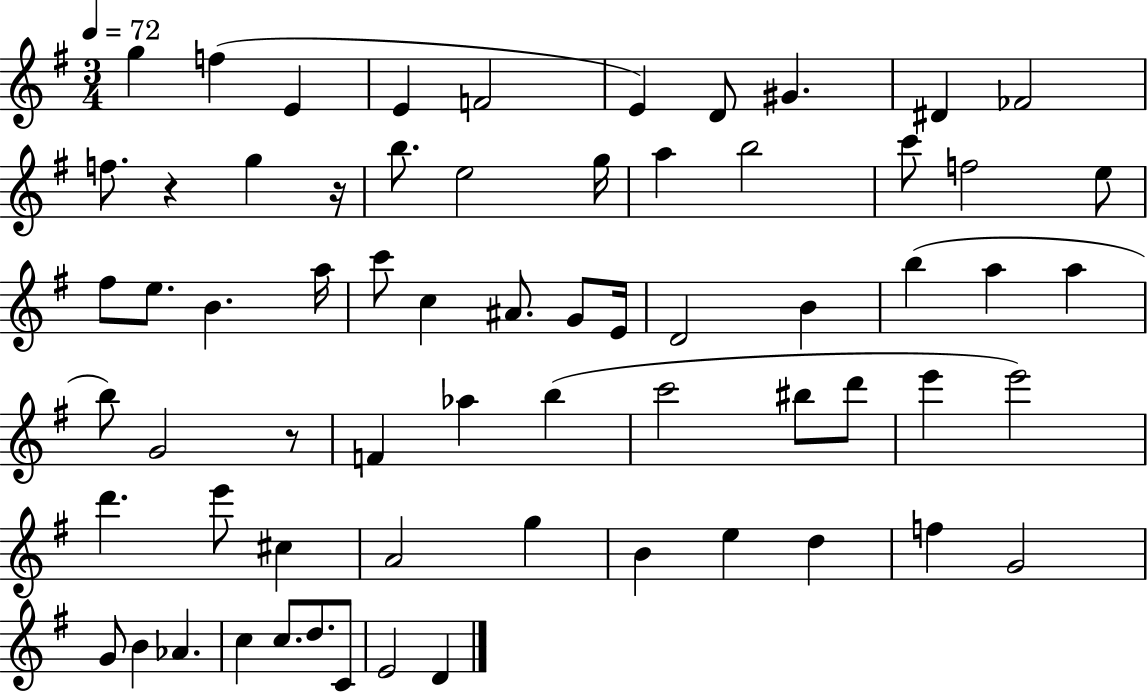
{
  \clef treble
  \numericTimeSignature
  \time 3/4
  \key g \major
  \tempo 4 = 72
  g''4 f''4( e'4 | e'4 f'2 | e'4) d'8 gis'4. | dis'4 fes'2 | \break f''8. r4 g''4 r16 | b''8. e''2 g''16 | a''4 b''2 | c'''8 f''2 e''8 | \break fis''8 e''8. b'4. a''16 | c'''8 c''4 ais'8. g'8 e'16 | d'2 b'4 | b''4( a''4 a''4 | \break b''8) g'2 r8 | f'4 aes''4 b''4( | c'''2 bis''8 d'''8 | e'''4 e'''2) | \break d'''4. e'''8 cis''4 | a'2 g''4 | b'4 e''4 d''4 | f''4 g'2 | \break g'8 b'4 aes'4. | c''4 c''8. d''8. c'8 | e'2 d'4 | \bar "|."
}